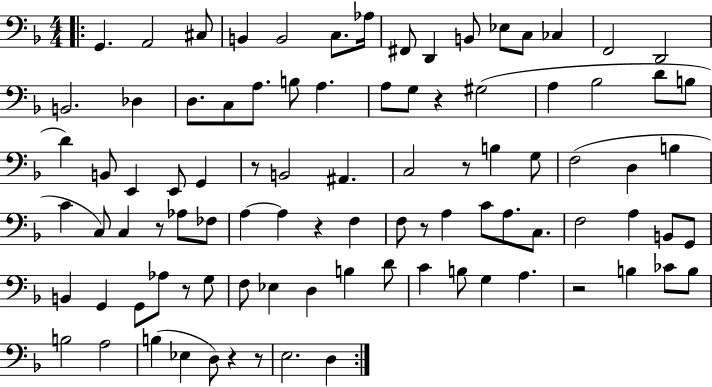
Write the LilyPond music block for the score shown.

{
  \clef bass
  \numericTimeSignature
  \time 4/4
  \key f \major
  \repeat volta 2 { \bar ".|:" g,4. a,2 cis8 | b,4 b,2 c8. aes16 | fis,8 d,4 b,8 ees8 c8 ces4 | f,2 d,2 | \break b,2. des4 | d8. c8 a8. b8 a4. | a8 g8 r4 gis2( | a4 bes2 d'8 b8 | \break d'4) b,8 e,4 e,8 g,4 | r8 b,2 ais,4. | c2 r8 b4 g8 | f2( d4 b4 | \break c'4 c8) c4 r8 aes8 fes8 | a4~ a4 r4 f4 | f8 r8 a4 c'8 a8. c8. | f2 a4 b,8 g,8 | \break b,4 g,4 g,8 aes8 r8 g8 | f8 ees4 d4 b4 d'8 | c'4 b8 g4 a4. | r2 b4 ces'8 b8 | \break b2 a2 | b4( ees4 d8) r4 r8 | e2. d4 | }
}